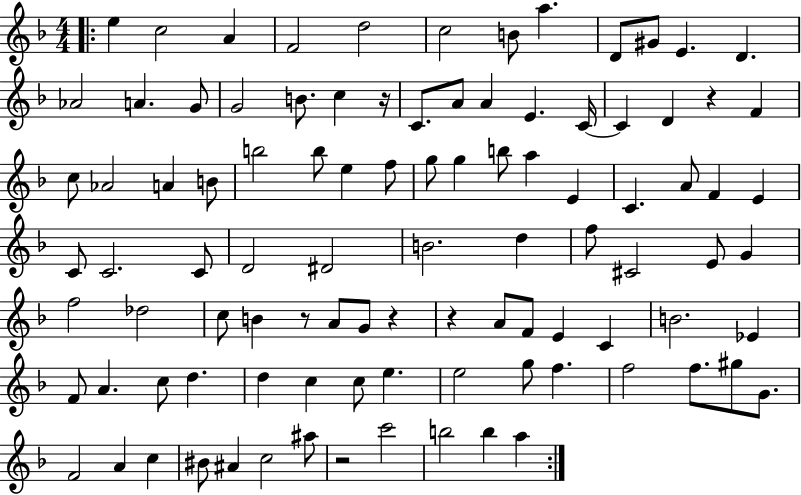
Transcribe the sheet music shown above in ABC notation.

X:1
T:
M:4/4
L:1/8
K:F
|: e2 c4 A2 | F4 d4 | c4 =B a3 | D ^G E3 D3 |
_A4 =A3 G | G4 =B3/2 c2 z/2 | C3/2 A A2 E3 C/2- | C2 D2 z2 F2 |
c _A4 =A2 =B | =b4 =b e2 f | g g2 =b a2 E2 | C3 A F2 E2 |
C C6 C | D4 ^D4 | =B6 d2 | f ^C4 E G2 |
f4 _d4 | c =B2 z A G z2 | z2 A F E2 C2 | =B6 _E2 |
F A3 c d3 | d2 c2 c e3 | e4 g f3 | f4 f3/2 ^g =G3/2 |
F4 A2 c2 | ^B ^A2 c4 ^a | z4 c'4 | =b4 =b2 a2 :|